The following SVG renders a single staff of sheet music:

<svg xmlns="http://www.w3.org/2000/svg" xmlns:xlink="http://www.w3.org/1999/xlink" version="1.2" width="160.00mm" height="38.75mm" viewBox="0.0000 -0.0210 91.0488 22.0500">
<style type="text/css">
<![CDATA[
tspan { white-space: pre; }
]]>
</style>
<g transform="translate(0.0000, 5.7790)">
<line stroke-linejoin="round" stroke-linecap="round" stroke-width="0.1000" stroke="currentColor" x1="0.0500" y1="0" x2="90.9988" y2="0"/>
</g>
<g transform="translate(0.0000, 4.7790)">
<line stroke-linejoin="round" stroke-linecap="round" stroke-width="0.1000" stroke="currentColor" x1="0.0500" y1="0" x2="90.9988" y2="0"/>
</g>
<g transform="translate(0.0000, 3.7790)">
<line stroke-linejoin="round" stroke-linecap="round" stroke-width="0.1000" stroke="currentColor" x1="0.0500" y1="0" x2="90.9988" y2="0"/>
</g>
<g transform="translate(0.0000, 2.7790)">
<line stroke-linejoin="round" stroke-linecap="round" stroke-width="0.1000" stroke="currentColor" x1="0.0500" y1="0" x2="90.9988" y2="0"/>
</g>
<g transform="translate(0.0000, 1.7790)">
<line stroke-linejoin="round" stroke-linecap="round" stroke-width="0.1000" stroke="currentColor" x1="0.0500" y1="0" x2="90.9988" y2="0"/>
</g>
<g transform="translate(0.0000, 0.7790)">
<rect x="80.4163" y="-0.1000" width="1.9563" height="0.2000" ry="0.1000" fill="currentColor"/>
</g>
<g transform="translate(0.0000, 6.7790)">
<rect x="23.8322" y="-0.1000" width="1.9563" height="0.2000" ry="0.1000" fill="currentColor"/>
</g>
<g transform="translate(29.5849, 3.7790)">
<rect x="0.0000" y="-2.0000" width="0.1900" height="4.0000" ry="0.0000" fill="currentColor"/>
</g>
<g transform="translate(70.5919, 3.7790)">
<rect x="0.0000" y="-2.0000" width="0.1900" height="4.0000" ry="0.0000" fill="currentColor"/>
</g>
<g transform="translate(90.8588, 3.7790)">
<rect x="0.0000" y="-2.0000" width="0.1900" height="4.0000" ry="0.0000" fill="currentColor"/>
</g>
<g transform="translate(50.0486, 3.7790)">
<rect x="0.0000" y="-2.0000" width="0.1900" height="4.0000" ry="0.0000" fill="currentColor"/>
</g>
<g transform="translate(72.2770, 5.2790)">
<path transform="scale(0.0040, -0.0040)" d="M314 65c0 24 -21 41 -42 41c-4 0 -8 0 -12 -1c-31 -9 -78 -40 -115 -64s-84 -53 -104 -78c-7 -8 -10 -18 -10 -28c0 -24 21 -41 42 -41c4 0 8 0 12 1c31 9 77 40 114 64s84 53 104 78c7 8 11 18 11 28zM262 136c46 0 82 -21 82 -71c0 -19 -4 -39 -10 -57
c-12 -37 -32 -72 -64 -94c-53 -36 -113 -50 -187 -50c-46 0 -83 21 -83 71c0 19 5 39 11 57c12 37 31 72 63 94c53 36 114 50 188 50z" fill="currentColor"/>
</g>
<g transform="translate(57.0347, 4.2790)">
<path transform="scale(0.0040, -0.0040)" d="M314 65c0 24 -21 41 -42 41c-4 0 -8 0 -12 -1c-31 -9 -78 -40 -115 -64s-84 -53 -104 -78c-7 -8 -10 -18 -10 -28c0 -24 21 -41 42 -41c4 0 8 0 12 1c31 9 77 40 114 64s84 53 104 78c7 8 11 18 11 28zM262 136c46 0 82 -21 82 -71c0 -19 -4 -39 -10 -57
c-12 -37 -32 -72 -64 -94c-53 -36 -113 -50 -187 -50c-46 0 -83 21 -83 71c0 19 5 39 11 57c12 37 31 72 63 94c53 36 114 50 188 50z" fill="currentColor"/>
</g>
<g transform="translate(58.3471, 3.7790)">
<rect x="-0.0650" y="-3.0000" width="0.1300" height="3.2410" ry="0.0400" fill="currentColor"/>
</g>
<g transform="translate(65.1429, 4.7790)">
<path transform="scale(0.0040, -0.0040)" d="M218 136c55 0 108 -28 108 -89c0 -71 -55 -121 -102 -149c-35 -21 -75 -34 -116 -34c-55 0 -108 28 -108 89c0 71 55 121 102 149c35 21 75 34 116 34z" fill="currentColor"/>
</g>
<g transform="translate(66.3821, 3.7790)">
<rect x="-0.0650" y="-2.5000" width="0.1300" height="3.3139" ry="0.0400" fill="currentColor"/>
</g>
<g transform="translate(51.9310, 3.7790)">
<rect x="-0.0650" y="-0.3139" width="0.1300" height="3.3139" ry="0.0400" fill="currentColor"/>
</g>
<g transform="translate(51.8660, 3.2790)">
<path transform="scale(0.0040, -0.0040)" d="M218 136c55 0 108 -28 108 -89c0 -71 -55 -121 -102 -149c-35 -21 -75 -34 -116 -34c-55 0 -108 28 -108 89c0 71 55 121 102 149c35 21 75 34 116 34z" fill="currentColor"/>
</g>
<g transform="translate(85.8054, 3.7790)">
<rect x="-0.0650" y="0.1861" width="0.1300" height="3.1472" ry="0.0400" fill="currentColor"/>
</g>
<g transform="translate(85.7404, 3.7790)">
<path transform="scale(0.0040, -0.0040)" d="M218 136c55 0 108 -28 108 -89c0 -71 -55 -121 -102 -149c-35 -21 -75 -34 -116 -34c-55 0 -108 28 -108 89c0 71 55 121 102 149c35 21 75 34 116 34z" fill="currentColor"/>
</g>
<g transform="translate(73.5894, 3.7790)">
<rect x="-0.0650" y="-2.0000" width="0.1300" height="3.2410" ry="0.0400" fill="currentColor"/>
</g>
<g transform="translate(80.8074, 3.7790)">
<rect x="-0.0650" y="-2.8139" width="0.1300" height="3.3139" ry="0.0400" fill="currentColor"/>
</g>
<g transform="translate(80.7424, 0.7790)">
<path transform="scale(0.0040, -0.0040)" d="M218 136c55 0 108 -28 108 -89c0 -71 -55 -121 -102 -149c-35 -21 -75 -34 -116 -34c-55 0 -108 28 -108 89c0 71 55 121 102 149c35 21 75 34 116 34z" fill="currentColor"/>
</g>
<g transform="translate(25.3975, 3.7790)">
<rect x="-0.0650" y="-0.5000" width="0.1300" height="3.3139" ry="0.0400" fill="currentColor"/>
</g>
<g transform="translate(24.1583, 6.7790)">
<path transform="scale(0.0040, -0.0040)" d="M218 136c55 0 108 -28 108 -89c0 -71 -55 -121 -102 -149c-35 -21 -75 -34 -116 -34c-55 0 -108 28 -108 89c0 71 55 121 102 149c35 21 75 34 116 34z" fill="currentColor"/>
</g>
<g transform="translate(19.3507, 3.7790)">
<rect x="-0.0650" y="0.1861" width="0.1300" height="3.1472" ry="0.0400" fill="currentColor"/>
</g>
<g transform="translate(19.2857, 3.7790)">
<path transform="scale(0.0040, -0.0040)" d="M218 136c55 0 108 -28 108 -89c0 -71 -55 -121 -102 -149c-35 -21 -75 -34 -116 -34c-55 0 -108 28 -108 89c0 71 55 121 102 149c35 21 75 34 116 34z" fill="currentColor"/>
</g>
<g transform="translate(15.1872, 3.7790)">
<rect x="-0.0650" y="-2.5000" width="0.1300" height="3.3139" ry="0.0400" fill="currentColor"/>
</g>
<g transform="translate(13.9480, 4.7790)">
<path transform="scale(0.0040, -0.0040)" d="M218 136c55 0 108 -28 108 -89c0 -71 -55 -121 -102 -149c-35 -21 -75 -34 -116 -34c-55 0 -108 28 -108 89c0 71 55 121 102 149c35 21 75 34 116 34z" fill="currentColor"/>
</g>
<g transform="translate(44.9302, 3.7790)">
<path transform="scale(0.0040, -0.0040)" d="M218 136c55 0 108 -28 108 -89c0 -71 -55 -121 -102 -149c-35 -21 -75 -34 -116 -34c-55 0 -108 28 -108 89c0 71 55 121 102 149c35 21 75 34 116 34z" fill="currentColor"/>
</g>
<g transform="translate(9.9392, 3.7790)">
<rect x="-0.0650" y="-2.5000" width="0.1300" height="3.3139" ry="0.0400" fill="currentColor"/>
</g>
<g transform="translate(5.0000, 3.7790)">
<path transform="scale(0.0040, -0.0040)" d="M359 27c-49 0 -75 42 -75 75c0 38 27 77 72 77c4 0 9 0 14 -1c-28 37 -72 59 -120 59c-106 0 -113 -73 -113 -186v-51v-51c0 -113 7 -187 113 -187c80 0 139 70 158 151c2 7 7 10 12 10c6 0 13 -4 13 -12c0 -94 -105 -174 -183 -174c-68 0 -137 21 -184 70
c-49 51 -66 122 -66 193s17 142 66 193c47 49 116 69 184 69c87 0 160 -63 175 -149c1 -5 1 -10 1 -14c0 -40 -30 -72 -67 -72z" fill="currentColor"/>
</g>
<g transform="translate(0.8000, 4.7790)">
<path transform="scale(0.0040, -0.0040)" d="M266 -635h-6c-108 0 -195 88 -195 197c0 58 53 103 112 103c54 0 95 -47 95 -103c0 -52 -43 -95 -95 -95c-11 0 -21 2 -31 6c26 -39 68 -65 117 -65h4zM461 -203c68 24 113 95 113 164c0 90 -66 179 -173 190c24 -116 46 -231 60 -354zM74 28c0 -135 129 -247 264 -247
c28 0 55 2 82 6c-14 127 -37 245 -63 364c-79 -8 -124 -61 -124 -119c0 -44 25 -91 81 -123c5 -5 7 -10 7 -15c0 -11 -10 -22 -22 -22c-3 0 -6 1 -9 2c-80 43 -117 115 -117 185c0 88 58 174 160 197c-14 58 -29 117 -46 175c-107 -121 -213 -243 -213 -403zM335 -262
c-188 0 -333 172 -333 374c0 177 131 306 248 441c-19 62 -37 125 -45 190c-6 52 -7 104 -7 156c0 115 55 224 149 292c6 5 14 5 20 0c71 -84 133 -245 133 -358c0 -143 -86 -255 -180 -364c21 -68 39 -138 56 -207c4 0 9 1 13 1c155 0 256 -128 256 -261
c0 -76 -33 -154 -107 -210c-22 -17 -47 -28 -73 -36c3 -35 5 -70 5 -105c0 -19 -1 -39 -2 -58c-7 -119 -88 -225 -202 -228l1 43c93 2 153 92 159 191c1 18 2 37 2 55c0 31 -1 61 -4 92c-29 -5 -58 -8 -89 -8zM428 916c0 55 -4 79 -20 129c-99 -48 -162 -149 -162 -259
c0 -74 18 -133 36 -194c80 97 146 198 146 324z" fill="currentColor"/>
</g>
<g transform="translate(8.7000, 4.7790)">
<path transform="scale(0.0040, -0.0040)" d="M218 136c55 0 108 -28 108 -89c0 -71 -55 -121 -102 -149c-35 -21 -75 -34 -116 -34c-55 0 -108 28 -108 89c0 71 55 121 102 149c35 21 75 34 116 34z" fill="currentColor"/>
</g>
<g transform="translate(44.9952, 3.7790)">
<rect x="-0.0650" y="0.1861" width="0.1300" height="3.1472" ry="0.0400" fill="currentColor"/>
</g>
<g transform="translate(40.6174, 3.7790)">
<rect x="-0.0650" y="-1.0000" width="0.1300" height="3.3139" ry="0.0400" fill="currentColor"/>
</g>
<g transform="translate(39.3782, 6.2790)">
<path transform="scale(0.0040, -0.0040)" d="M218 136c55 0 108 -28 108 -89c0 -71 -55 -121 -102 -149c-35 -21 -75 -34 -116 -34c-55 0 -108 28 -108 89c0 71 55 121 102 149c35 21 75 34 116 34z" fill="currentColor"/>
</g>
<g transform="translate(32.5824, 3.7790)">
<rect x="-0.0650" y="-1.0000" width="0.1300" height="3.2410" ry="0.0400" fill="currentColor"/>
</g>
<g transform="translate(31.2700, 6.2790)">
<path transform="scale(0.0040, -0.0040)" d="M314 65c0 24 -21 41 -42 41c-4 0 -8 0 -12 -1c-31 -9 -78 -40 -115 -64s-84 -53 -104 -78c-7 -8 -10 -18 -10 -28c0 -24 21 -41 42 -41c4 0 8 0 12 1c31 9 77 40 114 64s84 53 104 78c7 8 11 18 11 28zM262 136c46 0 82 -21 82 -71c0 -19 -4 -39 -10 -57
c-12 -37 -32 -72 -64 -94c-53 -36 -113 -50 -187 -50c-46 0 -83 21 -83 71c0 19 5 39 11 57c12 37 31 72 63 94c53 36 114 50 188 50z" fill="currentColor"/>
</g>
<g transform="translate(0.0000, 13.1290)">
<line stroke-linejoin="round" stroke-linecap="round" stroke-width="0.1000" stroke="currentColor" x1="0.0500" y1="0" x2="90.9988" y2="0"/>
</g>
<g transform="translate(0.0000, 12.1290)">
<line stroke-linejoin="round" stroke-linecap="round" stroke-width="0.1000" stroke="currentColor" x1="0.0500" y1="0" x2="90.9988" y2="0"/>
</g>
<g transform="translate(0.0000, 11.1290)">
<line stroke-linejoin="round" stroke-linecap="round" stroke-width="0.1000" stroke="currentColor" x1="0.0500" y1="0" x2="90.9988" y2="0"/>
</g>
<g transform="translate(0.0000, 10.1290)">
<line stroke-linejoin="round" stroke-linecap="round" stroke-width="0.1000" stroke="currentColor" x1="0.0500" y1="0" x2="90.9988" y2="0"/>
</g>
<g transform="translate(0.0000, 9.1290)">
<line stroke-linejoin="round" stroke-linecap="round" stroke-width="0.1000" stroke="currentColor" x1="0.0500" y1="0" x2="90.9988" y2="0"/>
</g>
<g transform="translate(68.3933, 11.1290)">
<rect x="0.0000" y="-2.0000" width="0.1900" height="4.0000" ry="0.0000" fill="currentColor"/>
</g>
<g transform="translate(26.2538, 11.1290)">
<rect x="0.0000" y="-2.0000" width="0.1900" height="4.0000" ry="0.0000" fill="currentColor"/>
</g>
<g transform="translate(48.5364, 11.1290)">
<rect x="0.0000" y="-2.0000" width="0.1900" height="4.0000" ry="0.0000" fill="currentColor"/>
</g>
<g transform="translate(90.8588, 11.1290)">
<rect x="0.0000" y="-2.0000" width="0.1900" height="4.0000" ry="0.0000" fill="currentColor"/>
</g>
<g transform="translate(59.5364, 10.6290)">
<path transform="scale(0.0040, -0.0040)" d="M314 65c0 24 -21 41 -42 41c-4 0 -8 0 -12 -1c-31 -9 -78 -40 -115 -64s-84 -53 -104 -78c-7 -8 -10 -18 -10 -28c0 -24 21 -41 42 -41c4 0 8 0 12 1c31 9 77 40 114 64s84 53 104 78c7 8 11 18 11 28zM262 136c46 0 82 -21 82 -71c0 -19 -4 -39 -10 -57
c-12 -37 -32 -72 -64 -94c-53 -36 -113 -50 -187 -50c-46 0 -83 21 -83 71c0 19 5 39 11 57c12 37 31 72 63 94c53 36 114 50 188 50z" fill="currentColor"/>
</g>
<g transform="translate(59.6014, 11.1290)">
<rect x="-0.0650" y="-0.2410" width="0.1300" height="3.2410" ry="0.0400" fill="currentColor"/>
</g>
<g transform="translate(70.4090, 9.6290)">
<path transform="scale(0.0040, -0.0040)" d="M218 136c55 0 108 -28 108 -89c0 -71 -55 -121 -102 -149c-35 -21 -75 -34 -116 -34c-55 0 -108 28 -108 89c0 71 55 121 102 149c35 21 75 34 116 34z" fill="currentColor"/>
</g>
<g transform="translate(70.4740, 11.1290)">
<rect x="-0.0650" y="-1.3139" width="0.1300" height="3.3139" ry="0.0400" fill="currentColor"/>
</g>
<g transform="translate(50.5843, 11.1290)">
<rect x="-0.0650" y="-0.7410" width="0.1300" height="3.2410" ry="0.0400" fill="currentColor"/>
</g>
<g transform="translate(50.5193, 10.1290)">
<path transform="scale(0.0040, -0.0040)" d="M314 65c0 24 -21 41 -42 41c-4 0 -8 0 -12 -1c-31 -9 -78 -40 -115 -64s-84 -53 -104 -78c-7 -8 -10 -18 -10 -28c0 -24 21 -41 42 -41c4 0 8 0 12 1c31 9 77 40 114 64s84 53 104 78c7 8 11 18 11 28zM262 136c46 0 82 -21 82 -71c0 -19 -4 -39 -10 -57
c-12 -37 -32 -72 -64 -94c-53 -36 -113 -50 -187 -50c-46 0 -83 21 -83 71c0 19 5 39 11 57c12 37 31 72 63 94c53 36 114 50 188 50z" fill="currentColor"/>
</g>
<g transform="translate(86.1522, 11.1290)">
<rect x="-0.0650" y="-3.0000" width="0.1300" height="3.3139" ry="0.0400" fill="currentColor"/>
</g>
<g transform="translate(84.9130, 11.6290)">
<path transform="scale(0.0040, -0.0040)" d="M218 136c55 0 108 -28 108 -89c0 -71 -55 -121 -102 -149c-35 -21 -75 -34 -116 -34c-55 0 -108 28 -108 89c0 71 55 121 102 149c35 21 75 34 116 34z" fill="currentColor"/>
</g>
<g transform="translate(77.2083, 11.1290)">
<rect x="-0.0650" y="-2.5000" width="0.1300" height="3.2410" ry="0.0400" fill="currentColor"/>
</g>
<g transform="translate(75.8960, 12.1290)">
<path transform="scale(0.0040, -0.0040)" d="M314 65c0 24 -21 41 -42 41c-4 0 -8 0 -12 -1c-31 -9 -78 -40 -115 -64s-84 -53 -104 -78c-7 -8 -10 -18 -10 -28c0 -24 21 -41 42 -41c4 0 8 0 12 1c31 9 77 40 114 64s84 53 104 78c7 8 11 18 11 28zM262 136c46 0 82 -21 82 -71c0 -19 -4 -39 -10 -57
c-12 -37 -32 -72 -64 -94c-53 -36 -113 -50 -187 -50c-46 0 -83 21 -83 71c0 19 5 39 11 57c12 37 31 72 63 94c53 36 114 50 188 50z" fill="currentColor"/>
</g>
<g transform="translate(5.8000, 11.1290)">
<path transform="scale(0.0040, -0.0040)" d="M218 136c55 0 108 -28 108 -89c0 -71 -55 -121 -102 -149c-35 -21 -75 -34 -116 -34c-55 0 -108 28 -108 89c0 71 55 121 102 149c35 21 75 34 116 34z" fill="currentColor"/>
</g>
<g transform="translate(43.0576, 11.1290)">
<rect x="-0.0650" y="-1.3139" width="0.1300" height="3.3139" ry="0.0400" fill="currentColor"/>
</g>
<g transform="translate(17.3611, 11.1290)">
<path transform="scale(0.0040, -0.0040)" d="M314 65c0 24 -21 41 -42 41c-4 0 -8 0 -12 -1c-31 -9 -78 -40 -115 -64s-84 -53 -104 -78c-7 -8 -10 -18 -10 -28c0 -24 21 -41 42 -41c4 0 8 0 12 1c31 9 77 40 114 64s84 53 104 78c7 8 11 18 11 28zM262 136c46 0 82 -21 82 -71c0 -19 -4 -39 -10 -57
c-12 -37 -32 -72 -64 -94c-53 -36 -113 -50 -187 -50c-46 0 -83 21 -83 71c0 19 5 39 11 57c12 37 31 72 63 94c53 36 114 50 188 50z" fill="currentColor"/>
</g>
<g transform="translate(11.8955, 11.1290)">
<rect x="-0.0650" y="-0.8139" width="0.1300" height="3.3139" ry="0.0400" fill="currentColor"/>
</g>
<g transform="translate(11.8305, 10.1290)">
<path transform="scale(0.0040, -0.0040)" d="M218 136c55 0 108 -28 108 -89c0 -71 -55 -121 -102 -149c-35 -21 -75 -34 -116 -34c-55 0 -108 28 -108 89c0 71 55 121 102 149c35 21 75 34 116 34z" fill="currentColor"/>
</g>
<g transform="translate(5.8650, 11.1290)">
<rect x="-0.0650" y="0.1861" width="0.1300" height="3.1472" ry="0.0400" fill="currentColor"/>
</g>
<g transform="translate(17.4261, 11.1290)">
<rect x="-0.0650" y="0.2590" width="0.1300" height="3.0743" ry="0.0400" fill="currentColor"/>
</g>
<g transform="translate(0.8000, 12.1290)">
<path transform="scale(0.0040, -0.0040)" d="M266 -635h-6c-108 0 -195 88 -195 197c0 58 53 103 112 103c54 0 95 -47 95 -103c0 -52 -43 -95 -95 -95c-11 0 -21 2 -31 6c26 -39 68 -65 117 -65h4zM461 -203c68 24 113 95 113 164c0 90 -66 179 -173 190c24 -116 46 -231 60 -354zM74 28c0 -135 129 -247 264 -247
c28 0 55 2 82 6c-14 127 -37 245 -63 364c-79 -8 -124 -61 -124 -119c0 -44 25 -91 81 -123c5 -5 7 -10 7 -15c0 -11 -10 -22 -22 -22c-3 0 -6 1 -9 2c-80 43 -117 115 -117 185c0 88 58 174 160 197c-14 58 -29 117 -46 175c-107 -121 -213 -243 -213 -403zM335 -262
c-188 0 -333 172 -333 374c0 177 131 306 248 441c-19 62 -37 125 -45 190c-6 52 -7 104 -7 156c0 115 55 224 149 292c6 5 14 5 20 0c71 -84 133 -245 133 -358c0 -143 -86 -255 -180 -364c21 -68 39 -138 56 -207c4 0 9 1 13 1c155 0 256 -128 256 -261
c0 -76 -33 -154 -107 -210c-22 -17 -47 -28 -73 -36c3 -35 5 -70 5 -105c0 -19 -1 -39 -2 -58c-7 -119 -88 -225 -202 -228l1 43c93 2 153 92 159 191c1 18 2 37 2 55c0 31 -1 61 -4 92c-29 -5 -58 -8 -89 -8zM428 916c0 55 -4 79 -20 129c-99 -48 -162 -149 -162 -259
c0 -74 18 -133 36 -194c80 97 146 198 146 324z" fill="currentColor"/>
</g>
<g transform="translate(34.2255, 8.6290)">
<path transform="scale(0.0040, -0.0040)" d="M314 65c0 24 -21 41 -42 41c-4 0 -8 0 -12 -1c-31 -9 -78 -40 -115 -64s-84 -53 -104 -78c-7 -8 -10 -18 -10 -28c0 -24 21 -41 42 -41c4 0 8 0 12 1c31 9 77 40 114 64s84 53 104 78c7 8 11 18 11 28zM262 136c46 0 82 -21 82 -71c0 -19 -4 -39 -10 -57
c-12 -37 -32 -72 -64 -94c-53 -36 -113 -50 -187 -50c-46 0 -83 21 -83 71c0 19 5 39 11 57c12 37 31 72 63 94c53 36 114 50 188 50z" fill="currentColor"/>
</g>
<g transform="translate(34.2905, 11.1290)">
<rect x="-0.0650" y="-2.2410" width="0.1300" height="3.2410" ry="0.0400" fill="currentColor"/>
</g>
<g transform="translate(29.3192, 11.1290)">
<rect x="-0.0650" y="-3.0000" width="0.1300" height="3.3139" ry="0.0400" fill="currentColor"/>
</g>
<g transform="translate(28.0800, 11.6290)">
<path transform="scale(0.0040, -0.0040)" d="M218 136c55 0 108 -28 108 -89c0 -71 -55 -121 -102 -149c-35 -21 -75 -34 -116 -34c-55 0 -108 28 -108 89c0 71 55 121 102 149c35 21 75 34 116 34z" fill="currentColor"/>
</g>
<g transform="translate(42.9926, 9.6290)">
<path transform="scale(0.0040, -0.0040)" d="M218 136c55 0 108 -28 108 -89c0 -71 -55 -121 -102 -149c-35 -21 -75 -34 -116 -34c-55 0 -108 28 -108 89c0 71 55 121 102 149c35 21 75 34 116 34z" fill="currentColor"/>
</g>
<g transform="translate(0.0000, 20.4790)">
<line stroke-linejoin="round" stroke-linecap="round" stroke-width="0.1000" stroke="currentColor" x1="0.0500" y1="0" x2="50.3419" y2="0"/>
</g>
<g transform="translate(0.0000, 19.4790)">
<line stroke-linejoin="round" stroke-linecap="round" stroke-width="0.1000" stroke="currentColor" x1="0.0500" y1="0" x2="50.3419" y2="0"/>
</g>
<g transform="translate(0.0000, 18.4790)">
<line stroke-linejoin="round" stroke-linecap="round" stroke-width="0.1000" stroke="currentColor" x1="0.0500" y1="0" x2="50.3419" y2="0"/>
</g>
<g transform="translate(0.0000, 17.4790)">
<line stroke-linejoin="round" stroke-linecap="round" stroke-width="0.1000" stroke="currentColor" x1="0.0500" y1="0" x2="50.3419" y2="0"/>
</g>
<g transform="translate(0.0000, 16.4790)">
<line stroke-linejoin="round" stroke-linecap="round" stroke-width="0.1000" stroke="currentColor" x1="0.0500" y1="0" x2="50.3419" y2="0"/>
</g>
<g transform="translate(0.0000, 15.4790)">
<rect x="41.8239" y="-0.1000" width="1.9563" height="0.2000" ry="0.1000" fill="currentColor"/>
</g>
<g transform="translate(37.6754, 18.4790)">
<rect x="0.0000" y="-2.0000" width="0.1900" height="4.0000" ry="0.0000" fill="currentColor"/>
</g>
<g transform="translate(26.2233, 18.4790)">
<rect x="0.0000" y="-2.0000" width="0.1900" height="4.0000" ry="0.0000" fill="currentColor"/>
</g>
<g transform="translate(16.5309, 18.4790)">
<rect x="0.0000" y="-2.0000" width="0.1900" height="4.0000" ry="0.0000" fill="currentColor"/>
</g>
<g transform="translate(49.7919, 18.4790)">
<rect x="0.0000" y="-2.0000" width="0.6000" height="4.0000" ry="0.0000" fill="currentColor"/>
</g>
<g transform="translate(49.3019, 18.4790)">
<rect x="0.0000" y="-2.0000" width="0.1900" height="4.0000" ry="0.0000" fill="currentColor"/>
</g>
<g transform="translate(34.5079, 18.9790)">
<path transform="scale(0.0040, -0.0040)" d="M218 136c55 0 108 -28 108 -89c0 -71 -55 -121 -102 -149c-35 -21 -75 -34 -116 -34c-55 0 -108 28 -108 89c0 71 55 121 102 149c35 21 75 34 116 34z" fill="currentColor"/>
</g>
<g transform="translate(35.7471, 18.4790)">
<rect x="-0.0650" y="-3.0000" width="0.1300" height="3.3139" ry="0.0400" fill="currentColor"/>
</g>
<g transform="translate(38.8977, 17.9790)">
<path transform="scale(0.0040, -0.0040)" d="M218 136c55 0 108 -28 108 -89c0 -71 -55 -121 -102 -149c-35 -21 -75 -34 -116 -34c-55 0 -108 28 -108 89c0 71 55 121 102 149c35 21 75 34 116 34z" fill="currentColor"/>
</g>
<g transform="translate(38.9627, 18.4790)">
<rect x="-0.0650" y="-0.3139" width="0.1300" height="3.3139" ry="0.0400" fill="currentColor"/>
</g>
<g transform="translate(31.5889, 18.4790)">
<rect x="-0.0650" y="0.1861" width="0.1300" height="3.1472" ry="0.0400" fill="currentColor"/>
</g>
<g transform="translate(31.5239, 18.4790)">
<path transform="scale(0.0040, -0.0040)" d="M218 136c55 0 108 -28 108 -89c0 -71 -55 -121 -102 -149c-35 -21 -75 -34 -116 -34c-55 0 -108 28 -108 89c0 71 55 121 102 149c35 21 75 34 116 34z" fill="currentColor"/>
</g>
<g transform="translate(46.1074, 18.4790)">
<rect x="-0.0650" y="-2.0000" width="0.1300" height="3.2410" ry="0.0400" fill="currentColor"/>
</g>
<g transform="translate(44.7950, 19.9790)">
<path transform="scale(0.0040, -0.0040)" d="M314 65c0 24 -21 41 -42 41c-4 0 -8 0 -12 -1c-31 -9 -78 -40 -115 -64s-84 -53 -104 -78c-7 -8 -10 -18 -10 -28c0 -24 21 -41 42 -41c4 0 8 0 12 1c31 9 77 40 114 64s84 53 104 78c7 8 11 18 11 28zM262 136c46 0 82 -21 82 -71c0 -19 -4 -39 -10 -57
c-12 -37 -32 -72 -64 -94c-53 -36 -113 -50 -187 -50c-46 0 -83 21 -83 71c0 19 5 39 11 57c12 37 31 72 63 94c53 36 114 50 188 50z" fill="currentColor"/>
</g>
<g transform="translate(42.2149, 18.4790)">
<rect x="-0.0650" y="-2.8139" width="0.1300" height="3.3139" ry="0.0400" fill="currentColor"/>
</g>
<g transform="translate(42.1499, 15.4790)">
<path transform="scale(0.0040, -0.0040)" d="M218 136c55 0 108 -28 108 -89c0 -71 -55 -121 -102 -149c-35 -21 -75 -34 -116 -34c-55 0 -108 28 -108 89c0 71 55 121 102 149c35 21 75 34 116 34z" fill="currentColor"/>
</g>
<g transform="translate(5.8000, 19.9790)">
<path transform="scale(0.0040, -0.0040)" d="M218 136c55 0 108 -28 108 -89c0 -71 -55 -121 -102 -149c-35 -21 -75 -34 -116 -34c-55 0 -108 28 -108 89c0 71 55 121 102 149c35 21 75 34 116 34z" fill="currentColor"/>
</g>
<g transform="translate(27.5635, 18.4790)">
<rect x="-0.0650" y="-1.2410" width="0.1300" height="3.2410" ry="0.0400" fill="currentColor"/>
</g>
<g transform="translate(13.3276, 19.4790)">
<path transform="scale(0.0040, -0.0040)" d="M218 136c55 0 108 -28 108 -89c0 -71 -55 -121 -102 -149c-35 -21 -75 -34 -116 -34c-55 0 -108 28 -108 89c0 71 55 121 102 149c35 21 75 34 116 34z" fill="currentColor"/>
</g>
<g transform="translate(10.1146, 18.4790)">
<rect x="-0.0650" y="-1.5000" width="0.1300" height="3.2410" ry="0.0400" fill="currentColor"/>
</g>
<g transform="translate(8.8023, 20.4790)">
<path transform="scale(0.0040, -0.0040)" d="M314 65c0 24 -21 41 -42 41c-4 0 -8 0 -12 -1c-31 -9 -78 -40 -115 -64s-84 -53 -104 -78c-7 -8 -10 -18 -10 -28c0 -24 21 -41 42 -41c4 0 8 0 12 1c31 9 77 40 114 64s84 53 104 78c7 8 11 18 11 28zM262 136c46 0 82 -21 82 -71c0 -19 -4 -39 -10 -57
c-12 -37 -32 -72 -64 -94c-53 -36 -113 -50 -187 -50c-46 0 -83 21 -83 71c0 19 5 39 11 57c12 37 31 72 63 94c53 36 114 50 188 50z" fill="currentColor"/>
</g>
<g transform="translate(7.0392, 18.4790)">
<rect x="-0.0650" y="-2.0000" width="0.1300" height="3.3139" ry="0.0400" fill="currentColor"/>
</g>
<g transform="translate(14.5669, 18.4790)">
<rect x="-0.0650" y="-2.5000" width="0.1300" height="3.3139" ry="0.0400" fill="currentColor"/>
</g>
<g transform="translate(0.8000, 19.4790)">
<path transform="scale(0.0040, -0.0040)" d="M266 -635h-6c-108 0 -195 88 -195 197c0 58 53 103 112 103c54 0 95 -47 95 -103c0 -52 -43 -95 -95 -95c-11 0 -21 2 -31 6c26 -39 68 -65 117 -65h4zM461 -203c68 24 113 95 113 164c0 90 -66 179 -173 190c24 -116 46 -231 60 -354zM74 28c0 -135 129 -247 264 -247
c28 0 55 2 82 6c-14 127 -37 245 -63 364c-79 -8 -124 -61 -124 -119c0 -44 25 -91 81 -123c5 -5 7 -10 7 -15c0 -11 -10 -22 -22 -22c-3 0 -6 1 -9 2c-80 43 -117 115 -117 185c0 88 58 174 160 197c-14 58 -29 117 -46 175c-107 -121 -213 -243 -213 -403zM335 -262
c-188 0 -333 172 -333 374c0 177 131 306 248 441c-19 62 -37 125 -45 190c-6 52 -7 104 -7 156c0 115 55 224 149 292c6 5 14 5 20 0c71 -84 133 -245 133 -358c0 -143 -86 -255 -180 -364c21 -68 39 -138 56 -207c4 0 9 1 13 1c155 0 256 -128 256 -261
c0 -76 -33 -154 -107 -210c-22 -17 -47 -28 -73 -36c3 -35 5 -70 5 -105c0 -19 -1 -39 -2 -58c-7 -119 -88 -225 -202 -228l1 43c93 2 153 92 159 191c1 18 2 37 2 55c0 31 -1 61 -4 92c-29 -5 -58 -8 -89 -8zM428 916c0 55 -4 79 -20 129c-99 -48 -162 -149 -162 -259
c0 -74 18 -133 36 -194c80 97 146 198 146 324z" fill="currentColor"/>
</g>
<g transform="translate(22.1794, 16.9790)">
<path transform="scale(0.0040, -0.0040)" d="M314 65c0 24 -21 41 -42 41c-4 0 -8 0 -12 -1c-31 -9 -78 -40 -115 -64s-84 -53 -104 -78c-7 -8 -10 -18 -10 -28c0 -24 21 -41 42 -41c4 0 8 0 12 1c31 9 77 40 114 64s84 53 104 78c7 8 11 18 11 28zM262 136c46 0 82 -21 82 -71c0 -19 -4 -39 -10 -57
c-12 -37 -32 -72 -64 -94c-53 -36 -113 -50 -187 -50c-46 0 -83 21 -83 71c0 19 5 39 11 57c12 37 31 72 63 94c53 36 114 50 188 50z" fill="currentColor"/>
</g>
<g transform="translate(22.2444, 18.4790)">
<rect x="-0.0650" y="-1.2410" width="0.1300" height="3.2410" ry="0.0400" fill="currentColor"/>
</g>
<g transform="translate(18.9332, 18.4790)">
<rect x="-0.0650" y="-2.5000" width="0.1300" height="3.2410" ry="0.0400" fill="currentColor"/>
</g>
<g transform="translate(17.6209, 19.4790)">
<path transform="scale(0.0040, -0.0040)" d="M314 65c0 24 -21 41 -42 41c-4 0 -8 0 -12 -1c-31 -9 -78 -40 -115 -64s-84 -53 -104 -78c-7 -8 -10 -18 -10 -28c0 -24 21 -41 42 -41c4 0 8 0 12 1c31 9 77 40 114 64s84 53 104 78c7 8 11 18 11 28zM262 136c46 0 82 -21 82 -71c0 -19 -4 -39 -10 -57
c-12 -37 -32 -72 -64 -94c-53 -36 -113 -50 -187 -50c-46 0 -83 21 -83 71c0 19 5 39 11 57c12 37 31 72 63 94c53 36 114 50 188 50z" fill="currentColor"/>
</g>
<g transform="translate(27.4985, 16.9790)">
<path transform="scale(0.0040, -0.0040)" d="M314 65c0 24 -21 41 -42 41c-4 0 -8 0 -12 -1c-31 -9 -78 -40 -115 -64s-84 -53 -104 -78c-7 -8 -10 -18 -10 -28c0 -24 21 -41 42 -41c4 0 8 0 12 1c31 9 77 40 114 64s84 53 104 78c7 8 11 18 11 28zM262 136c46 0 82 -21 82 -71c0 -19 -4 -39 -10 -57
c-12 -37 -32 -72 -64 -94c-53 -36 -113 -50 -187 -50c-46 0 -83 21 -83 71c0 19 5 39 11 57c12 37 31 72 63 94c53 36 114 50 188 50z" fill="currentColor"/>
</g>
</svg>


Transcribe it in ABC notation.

X:1
T:
M:C
L:1/8
K:C
G2 G2 B2 C2 | D4 D2 B2 | c2 A4 G2 | F4 a2 B2 |
B2 d2 B4 | A2 g4 e2 | d4 c4 | e2 G4 A2 |
F2 E4 G2 | G4 e4 | e4 B2 A2 | c2 a2 F4 |]